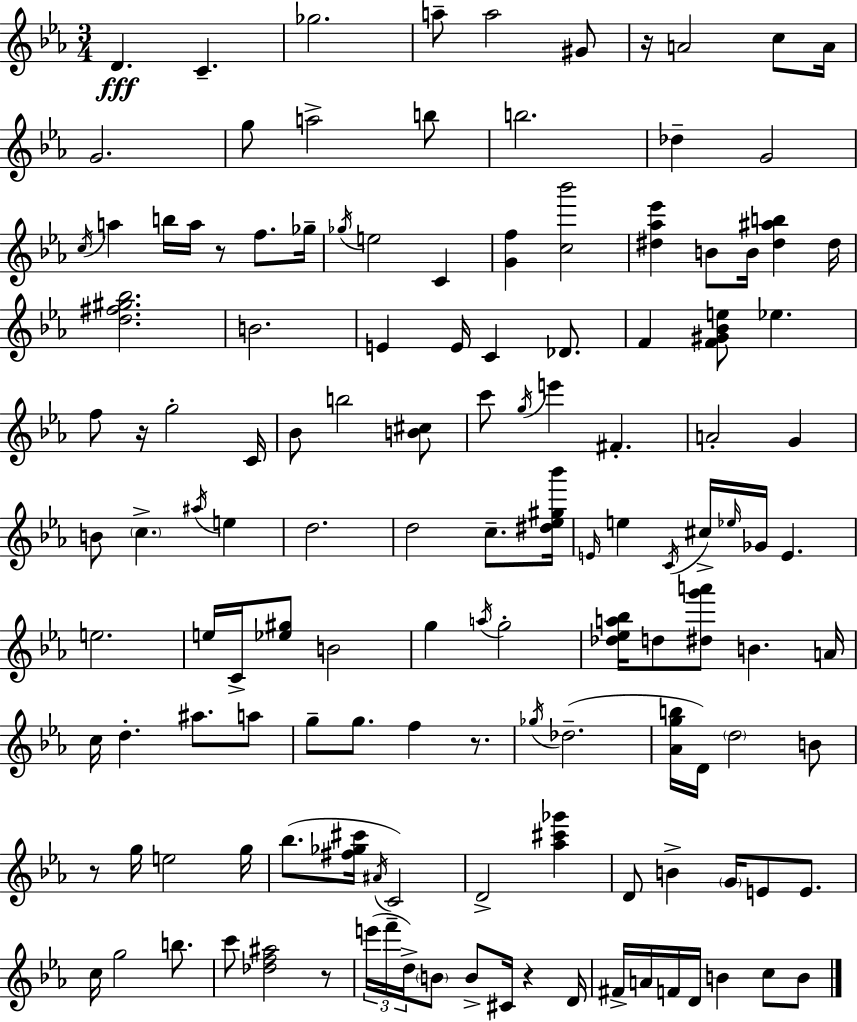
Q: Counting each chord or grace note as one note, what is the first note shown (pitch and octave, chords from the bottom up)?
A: D4